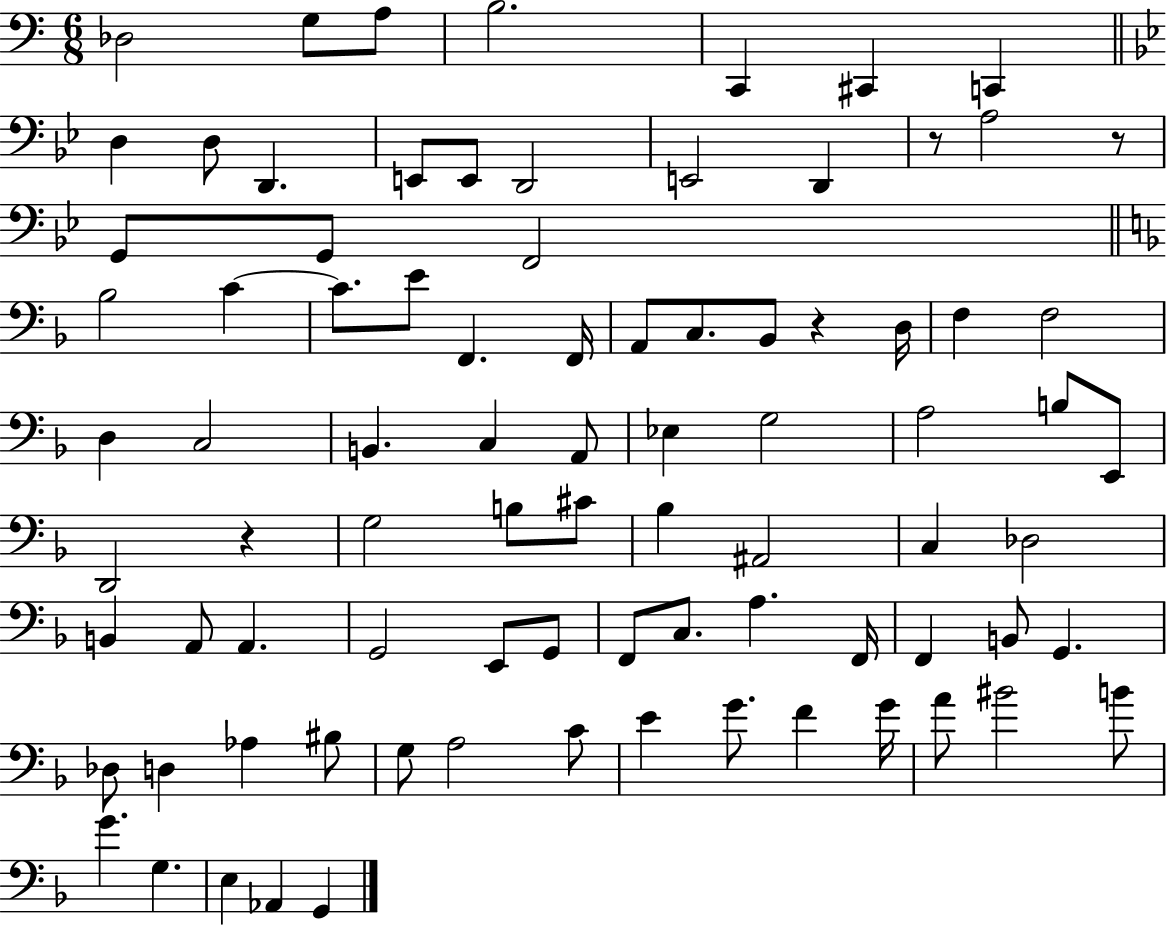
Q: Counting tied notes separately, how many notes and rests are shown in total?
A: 85